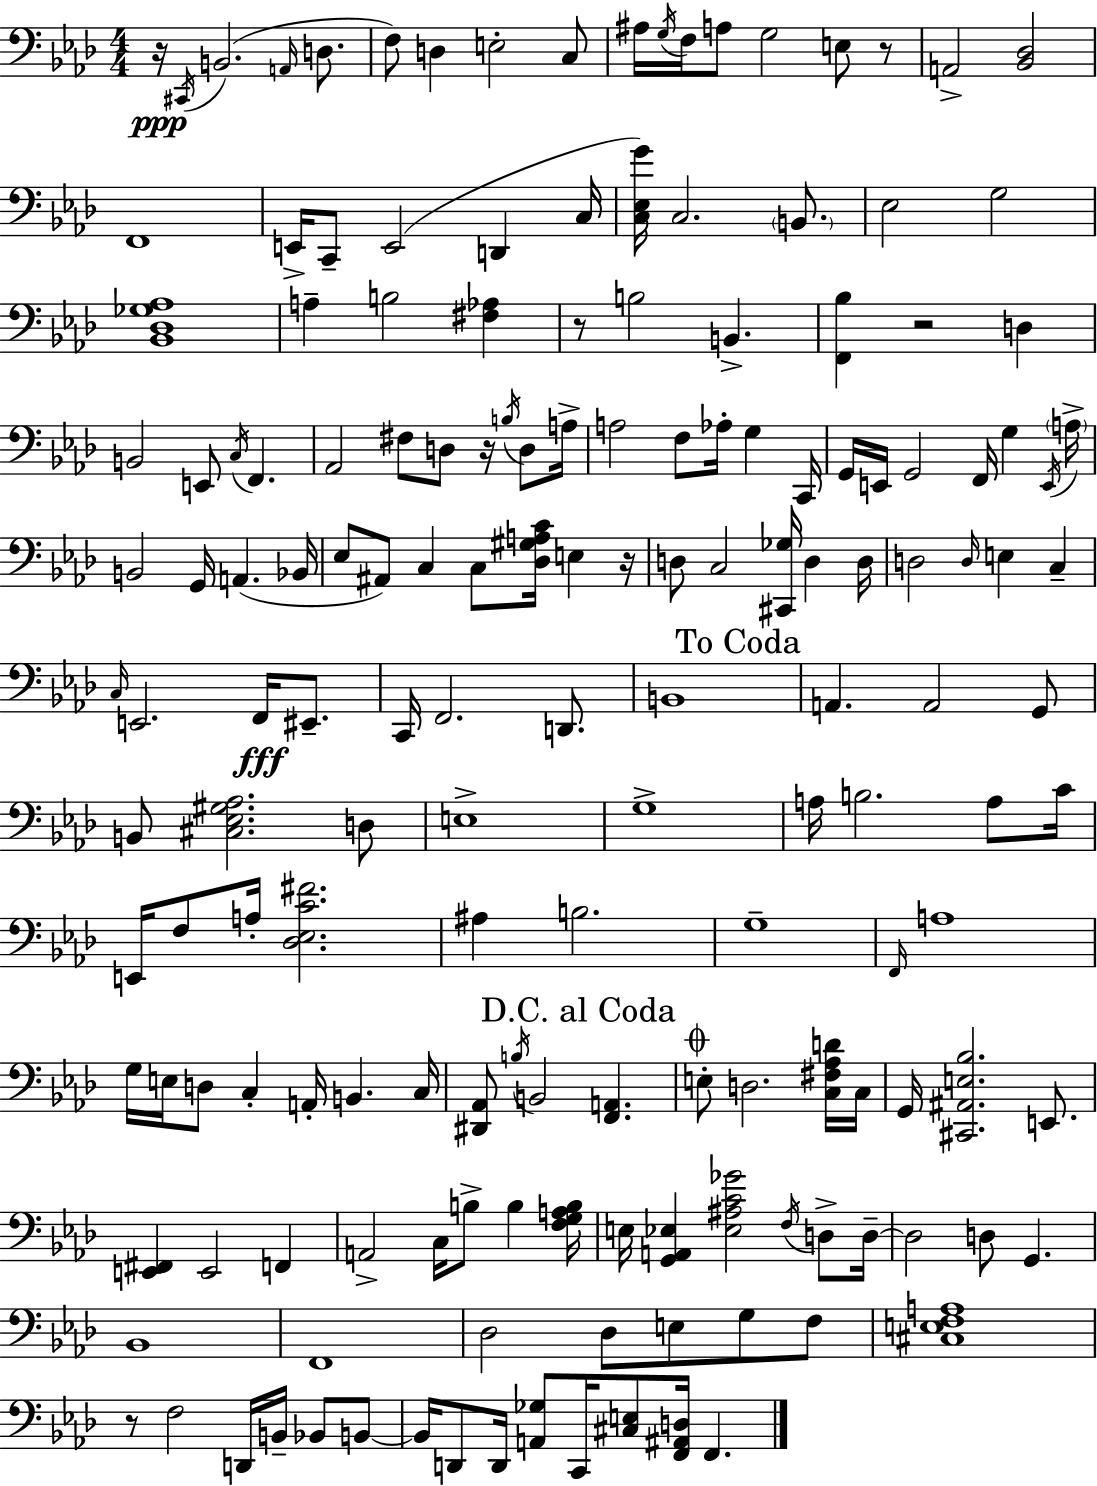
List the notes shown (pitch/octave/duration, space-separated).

R/s {C#2/s} B2/h. {A2/s} D3/e. F3/e D3/q E3/h C3/e A#3/s {G3/s} F3/s A3/e G3/h E3/e R/e A2/h [Bb2,Db3]/h F2/w E2/s C2/e E2/h D2/q C3/s [C3,Eb3,G4]/s C3/h. B2/e. Eb3/h G3/h [Bb2,Db3,Gb3,Ab3]/w A3/q B3/h [F#3,Ab3]/q R/e B3/h B2/q. [F2,Bb3]/q R/h D3/q B2/h E2/e {C3/s} F2/q. Ab2/h F#3/e D3/e R/s {B3/s} D3/e A3/s A3/h F3/e Ab3/s G3/q C2/s G2/s E2/s G2/h F2/s G3/q {E2/s} A3/s B2/h G2/s A2/q. Bb2/s Eb3/e A#2/e C3/q C3/e [Db3,G#3,A3,C4]/s E3/q R/s D3/e C3/h [C#2,Gb3]/s D3/q D3/s D3/h {D3/s} E3/q C3/q {C3/s} E2/h. F2/s E#2/e. C2/s F2/h. D2/e. B2/w A2/q. A2/h G2/e B2/e [C#3,Eb3,G#3,Ab3]/h. D3/e E3/w G3/w A3/s B3/h. A3/e C4/s E2/s F3/e A3/s [Db3,Eb3,C4,F#4]/h. A#3/q B3/h. G3/w {F2/s} A3/w G3/s E3/s D3/e C3/q A2/s B2/q. C3/s [D#2,Ab2]/e {B3/s} B2/h [F2,A2]/q. E3/e D3/h. [C3,F#3,Ab3,D4]/s C3/s G2/s [C#2,A#2,E3,Bb3]/h. E2/e. [E2,F#2]/q E2/h F2/q A2/h C3/s B3/e B3/q [F3,G3,A3,B3]/s E3/s [G2,A2,Eb3]/q [Eb3,A#3,C4,Gb4]/h {F3/s} D3/e D3/s D3/h D3/e G2/q. Bb2/w F2/w Db3/h Db3/e E3/e G3/e F3/e [C#3,E3,F3,A3]/w R/e F3/h D2/s B2/s Bb2/e B2/e B2/s D2/e D2/s [A2,Gb3]/e C2/s [C#3,E3]/e [F2,A#2,D3]/s F2/q.